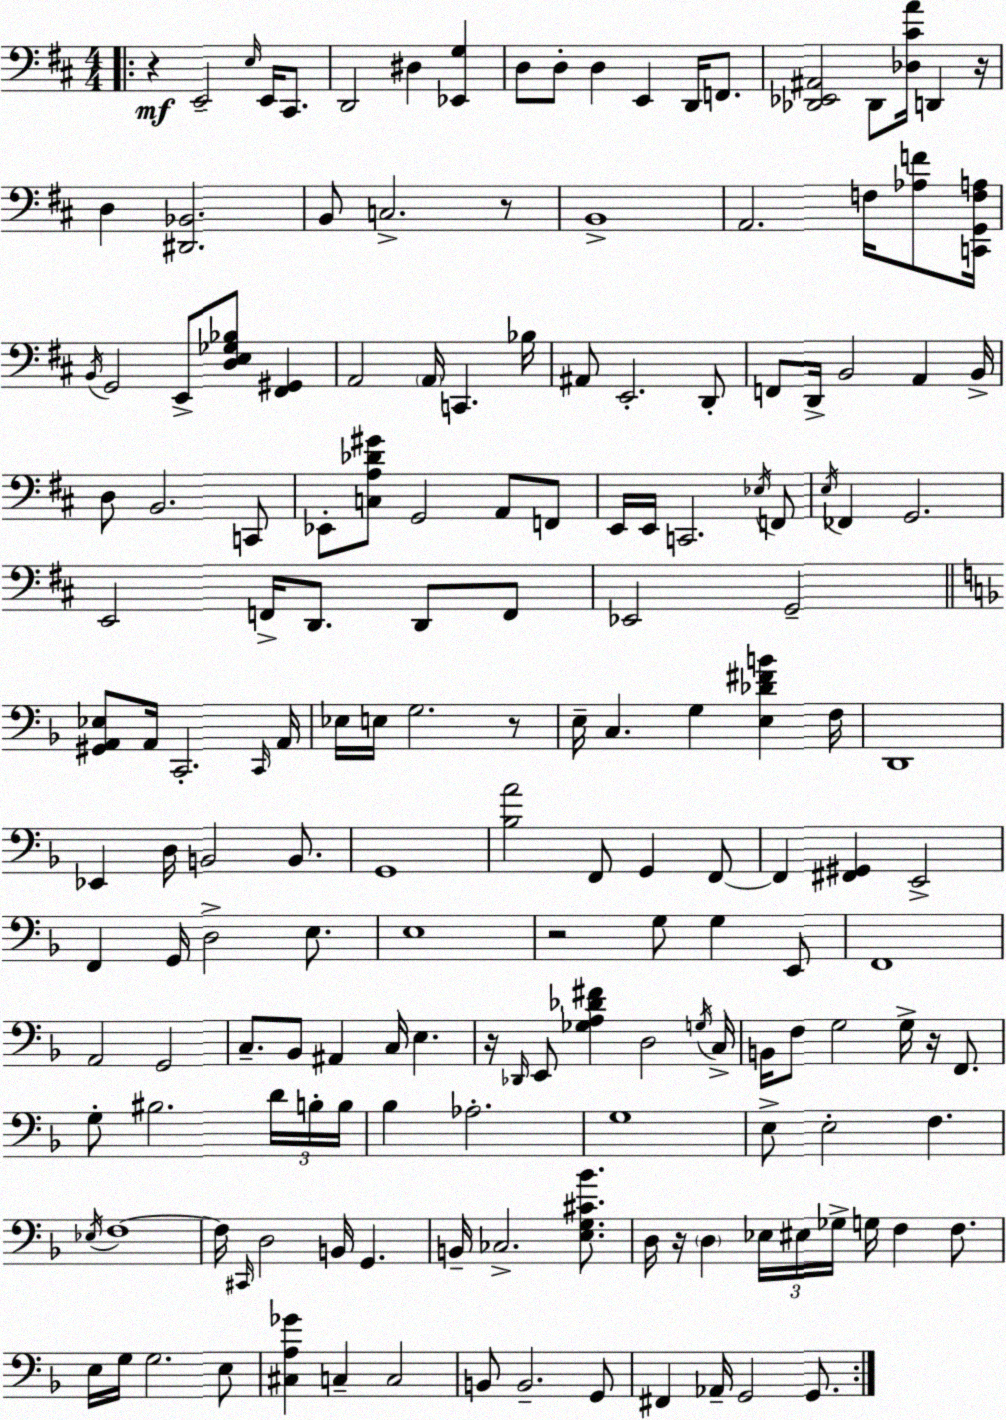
X:1
T:
M:4/4
L:1/8
K:D clef=bass
|: !mf!z2 !tenuto!E,,4 {E,/2} E,,/2 C,,3/2 | D,,4 ^D,2 [_E,,G,]2 | D, .D, D,2 E,,2 D,,/2 =F,,3/2 | [_D,,_E,,^A,,]4 _D,, [_D,C=A]/2 =D,,2 z/2 |
D,2 [^D,,_B,,]6 | B,, !accent!=C,6 z | !accent!B,,8 | A,,6 =F,/2 [_A,=F] [=C,,G,,=F,=A,]/2 |
{/B,,/2} G,,4 !accent!E,, [D,E,_G,_B,] [F,,^G,,]2 | A,,4 A,,/2 =C,,3 _B,/2 | ^A,, .E,,6 .D,, | =F,, !accent!D,,/2 B,,4 A,,2 !accent!B,,/2 |
D, B,,6 =C,, | ._E,, [=C,A,_D^G] =G,,4 A,, =F,, | E,,/2 E,,/2 =C,,6 {/_E,/2} =F,, | {/E,/2} _F,,2 G,,6 |
E,,4 !accent!=F,,/2 D,,3/2 D,, =F,, | _E,,4 !tenuto!G,,4 ||
K:F clef=bass
[^G,,A,,_E,] A,,/2 .C,,6 {C,,/2} A,,/2 | _E,/2 =E,/2 G,6 z | !tenuto!E,/2 C,3 G,2 [E,_D^F=B]2 =F,/2 | D,,8 |
_E,,2 D,/2 =B,,4 =B,,3/2 | G,,8 | [B,A]4 F,, G,,2 F,,- | F,,2 [^F,,^G,,]2 !accent!E,,4 |
F,,2 G,,/2 !accent!D,4 E,3/2 | E,8 | z4 G, G,2 E,, | F,,8 |
A,,4 G,,4 | !tenuto!C,3/2 B,, ^A,,2 C,/2 E,3 | z/2 {_D,,/2} E,, [_G,A,_D^F]2 =D,4 {/=G,/2} !accent!C,/2 | =B,,/2 F, G,4 !accent!G,/2 z/2 F,,3/2 |
.G, ^B,6 (3D/2 .=B,/2 =B,/2 | B,2 ._A,6 | G,8 | !accent!E, .E,4 F,3 |
{/_E,/2} F,8- | F,/2 {^C,,/2} D,4 =B,,/2 G,,3 | !tenuto!=B,,/2 !accent!_C,6 [E,G,^C_B]3/2 | D,/2 z/2 D,2 (3_E,/2 ^E,/2 !accent!_G,/2 =G,/2 F,2 F,3/2 |
E,/2 G,/2 G,6 E, | [^C,A,_G]2 !tenuto!=C,2 =C,4 | =B,, !tenuto!=B,,6 G,, | ^F,,2 !tenuto!_A,,/2 G,,4 G,,3/2 :|